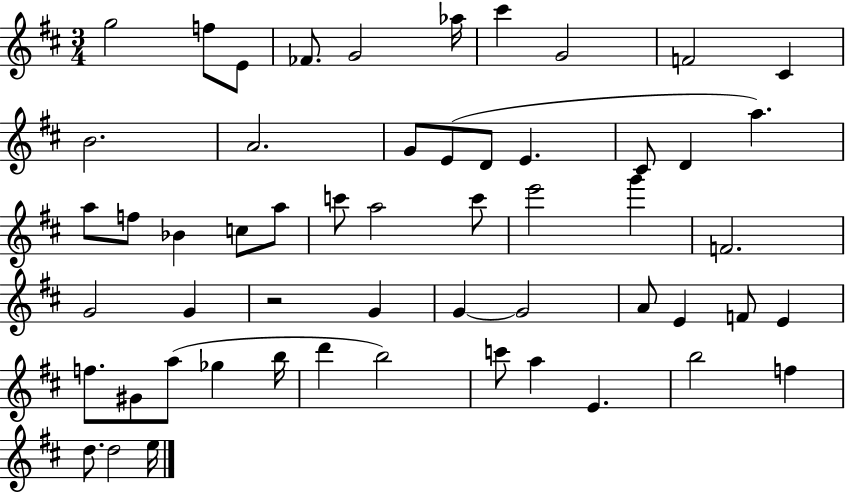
G5/h F5/e E4/e Fb4/e. G4/h Ab5/s C#6/q G4/h F4/h C#4/q B4/h. A4/h. G4/e E4/e D4/e E4/q. C#4/e D4/q A5/q. A5/e F5/e Bb4/q C5/e A5/e C6/e A5/h C6/e E6/h G6/q F4/h. G4/h G4/q R/h G4/q G4/q G4/h A4/e E4/q F4/e E4/q F5/e. G#4/e A5/e Gb5/q B5/s D6/q B5/h C6/e A5/q E4/q. B5/h F5/q D5/e. D5/h E5/s